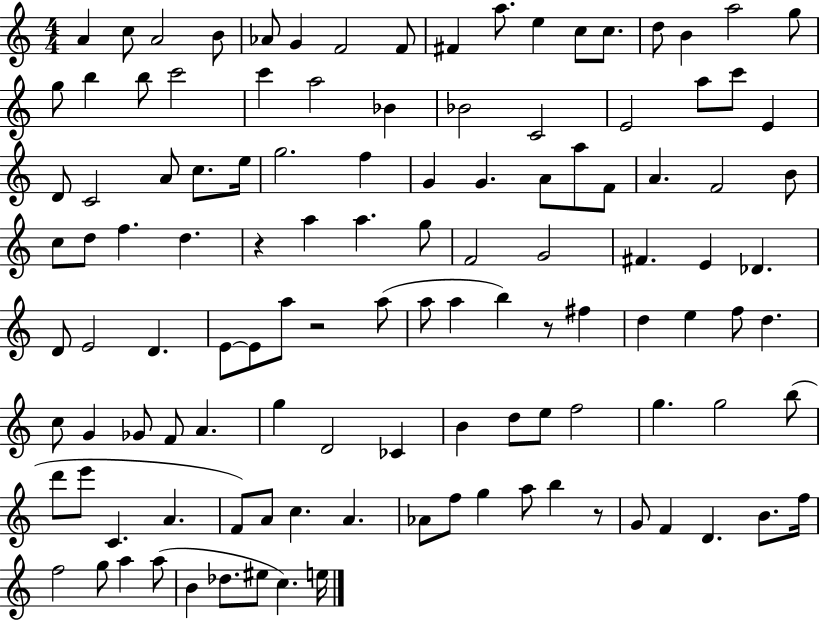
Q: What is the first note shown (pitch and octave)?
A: A4